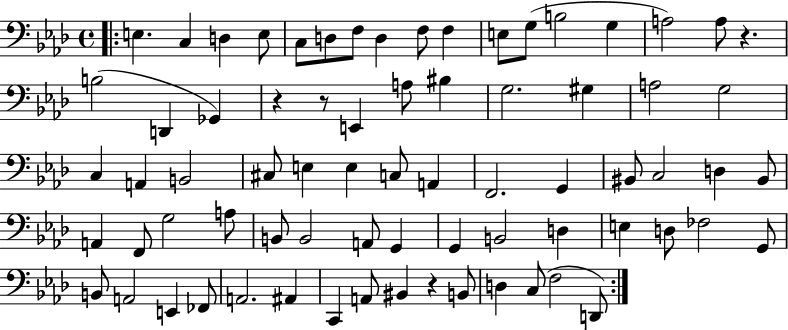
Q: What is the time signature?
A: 4/4